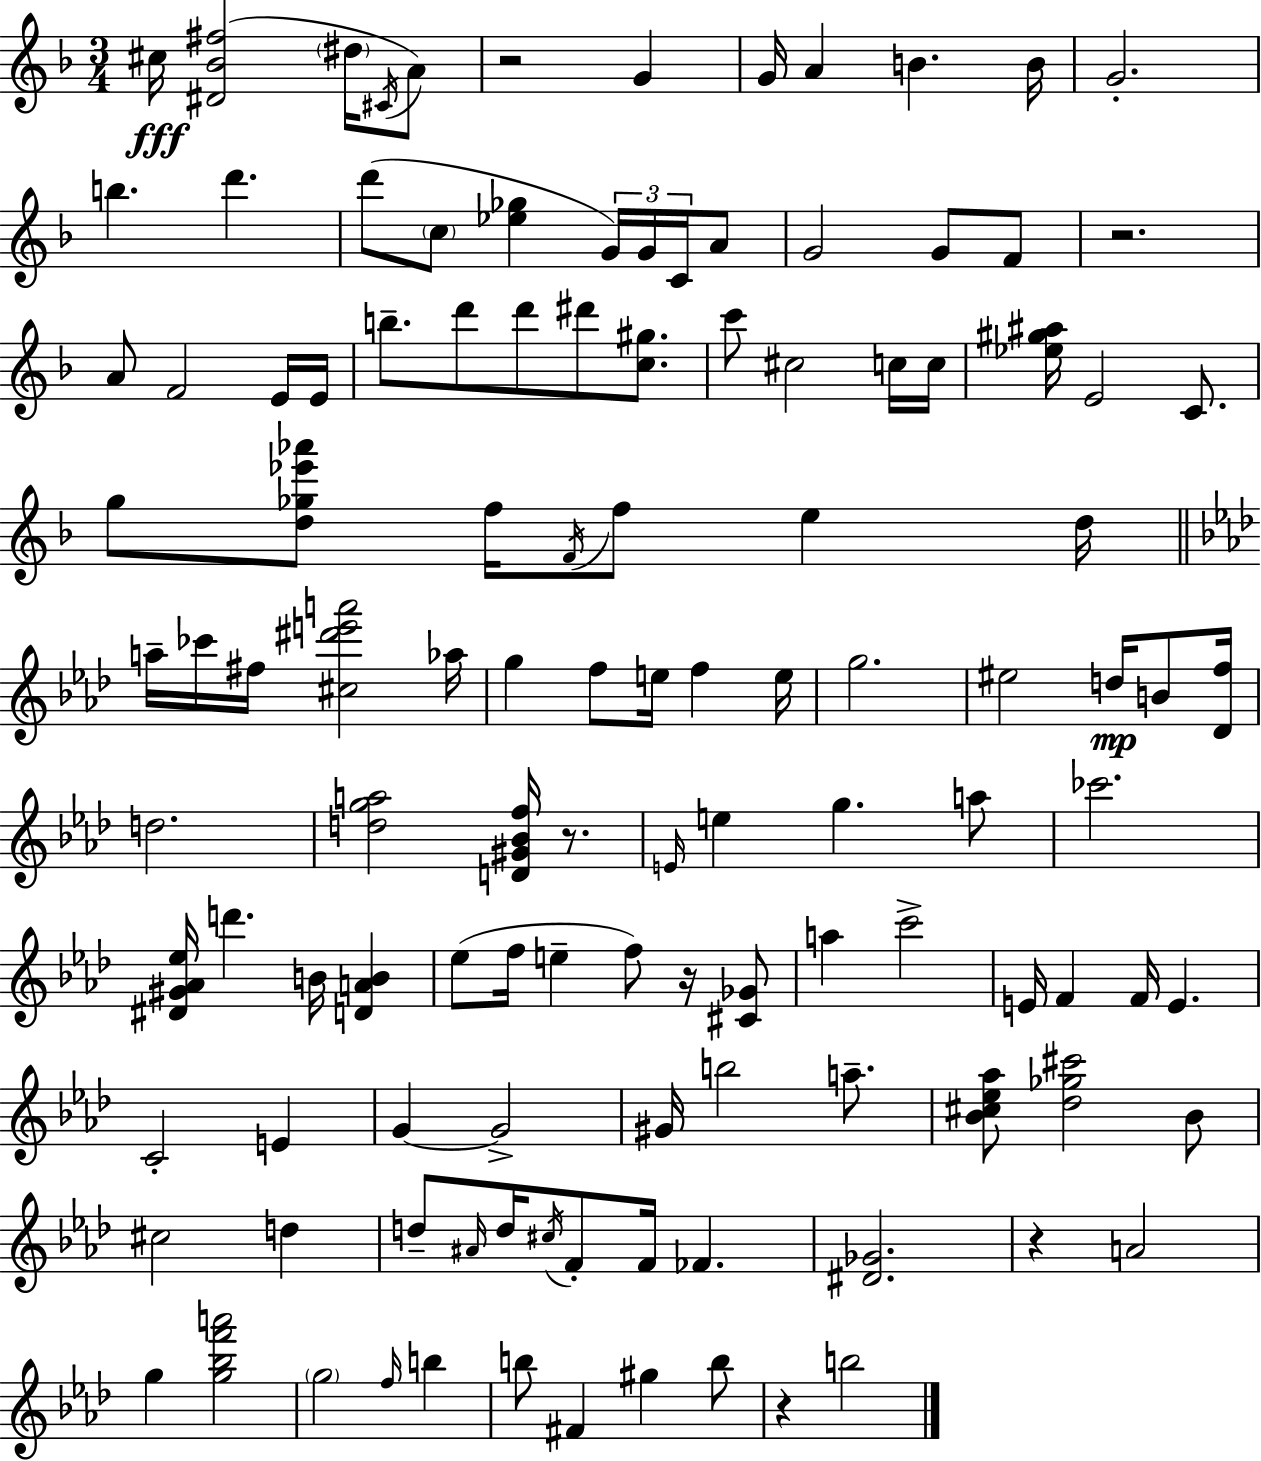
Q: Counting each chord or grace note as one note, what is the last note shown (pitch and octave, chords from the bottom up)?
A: B5